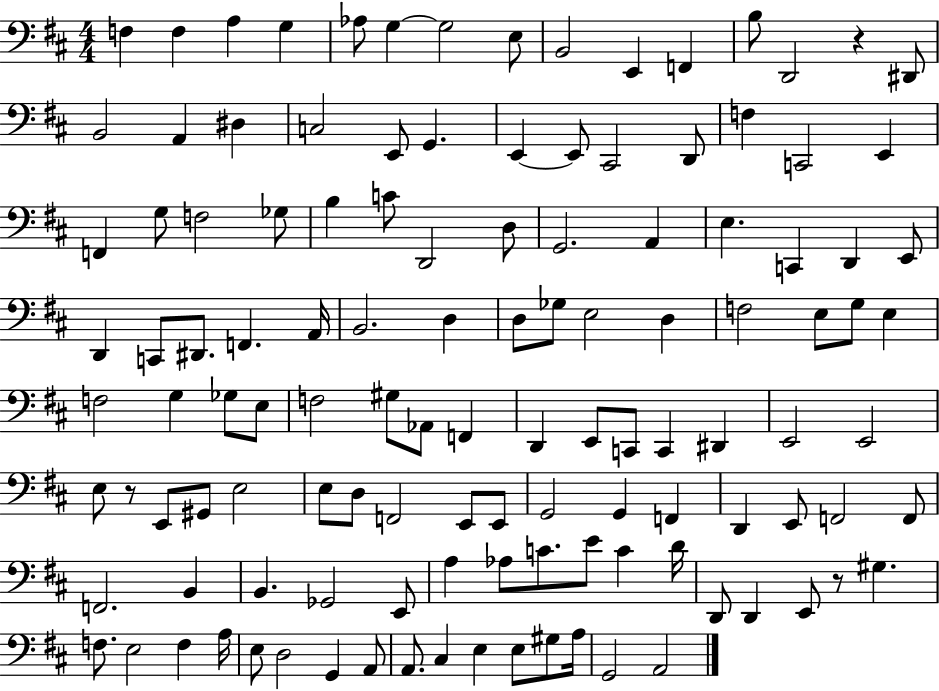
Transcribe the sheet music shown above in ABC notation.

X:1
T:
M:4/4
L:1/8
K:D clef=bass
=F,2 =F,2 A,2 G,2 | _A, G,2- G,4 E, | B,,4 E,,2 =F,,2 | B, D,,4 z2 ^D,, |
B,,4 A,,2 ^D,2 | =C,4 E,, G,,3 | E,,2- E,, C,,4 D,, | =F,2 =C,,4 E,,2 |
=F,,2 G, =F,4 _G, | B,2 =C D,,4 D, | G,,6 A,,2 | E,3 =C,,2 D,,2 E,, |
D,,2 =C,, ^D,,3/2 =F,,3 A,,/2 | B,,6 D,2 | D, _G, E,4 D,2 | =F,4 E, G, E,2 |
=F,4 G,2 _G, E, | =F,4 ^G, _A,, =F,,2 | D,,2 E,, =C,, =C,,2 ^D,,2 | E,,4 E,,4 |
E, z E,, ^G,, E,4 | E, D, =F,,4 E,, E,, | G,,4 G,,2 =F,,2 | D,,2 E,, =F,,4 =F,, |
=F,,6 B,,2 | B,,3 _G,,4 E,, | A,2 _A, =C3/2 E =C2 D/2 | D,, D,,2 E,, z ^G,3 |
=F,3/2 E,4 =F,2 A,/2 | E, D,4 G,,2 A,, | A,,3/2 C,2 E,2 E, ^G, A,/2 | G,,4 A,,4 |]